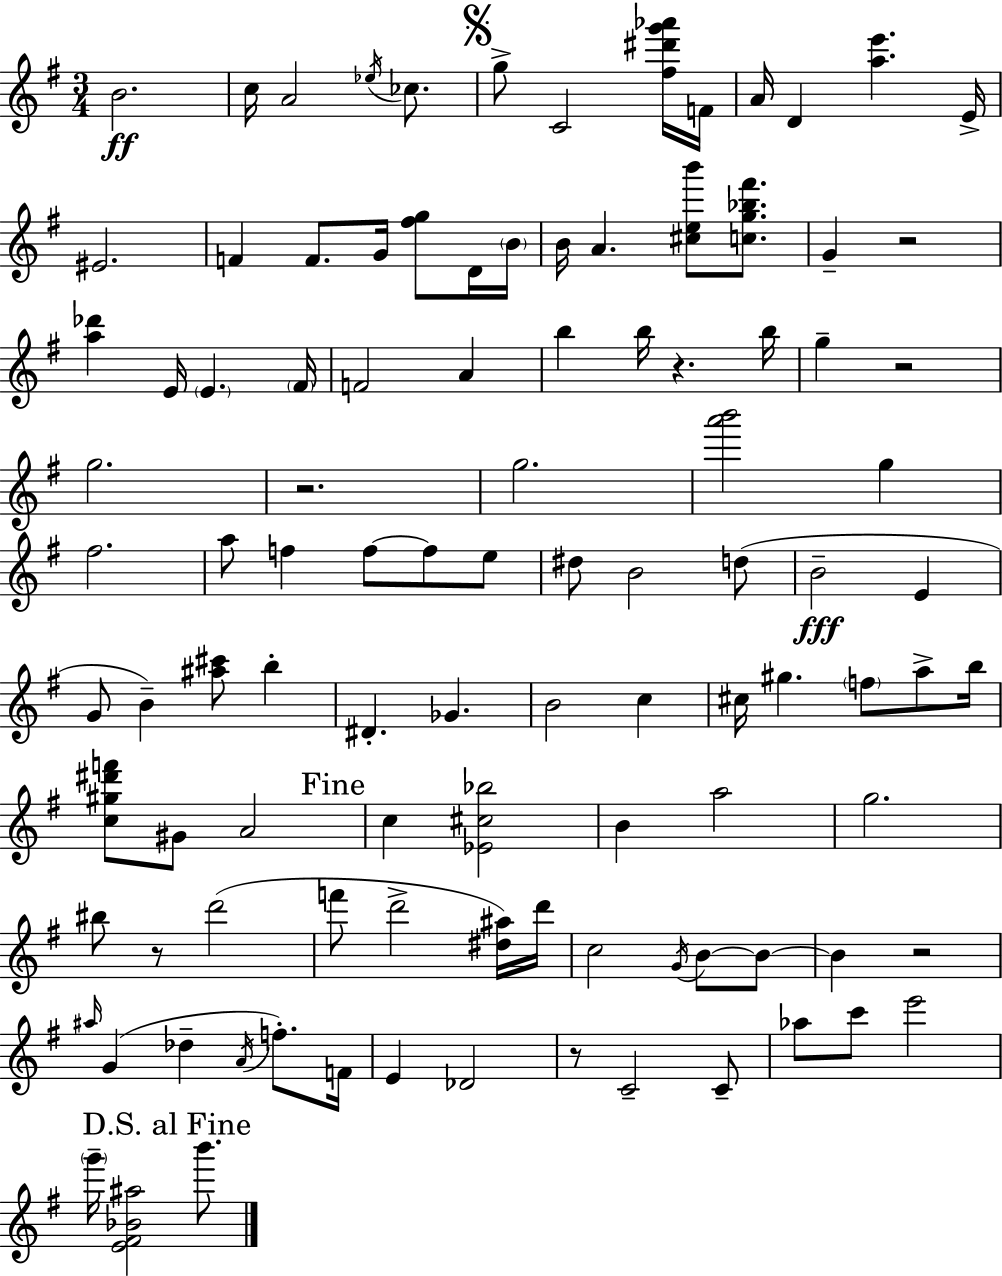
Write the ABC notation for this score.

X:1
T:
M:3/4
L:1/8
K:Em
!ff!B6 | c/2 A4 {/_e/2} _c3/2 !segno!| !accent!g C4 [f^d'g'_a']/2 =F/2 | A/2 D2 [ae']3 !accent!E/2 |
^E6 | =F2 =F3/2 G/2 [^fg] D/2 B/2 | B/2 A3 [^ceb'] [=cg_bf']3/2 | !tenuto!G2 z4 |
[a_d']2 E/2 E3 F/2 | =F4 A2 | b2 b/2 z3 b/2 | !tenuto!g2 z4 |
g6 | z6 | g6 | [a'b']4 g2 |
f6 | a =f2 =f- =f e | ^d B4 (=d | !fff!!tenuto!B4 E2 |
G !tenuto!B2) [^a^c'] .b2 | .^D3 _G3 | B4 c2 | ^c/2 ^g3 =f !accent!a b/2 |
[c^g^d'=f'] ^G A4 "^Fine"| c2 [_E^c_b]4 | B2 a4 | g6 |
^b z (d'4 | =f' !accent!d'4 [^d^a]/2) =d'/2 | c4 {/G/2} B- B- | B2 z4 |
{^a/2} (G2 !tenuto!_d2 {/=A/2} .=f3/2) =F/2 | E2 _D4 | z !tenuto!C4 !tenuto!C | _a c' e'4 |
!tenuto!g'/2 [EF_B^a]4 =b'3/2 "^D.S. al Fine"|]